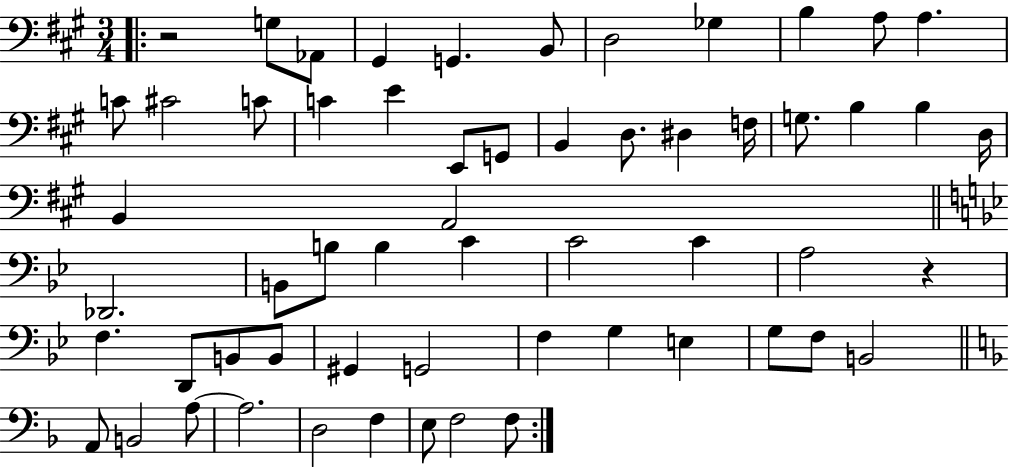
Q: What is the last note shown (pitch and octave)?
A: F3